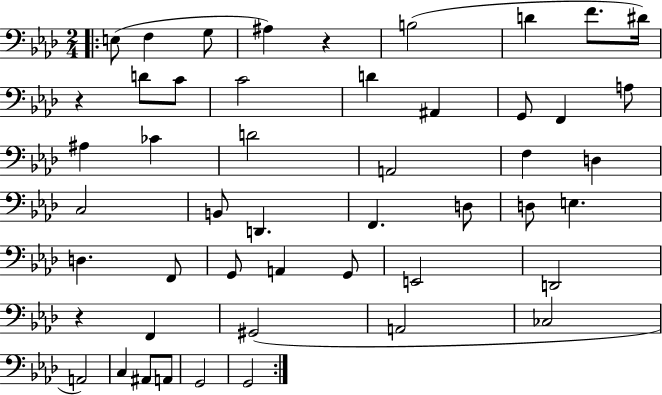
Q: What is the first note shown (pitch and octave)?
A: E3